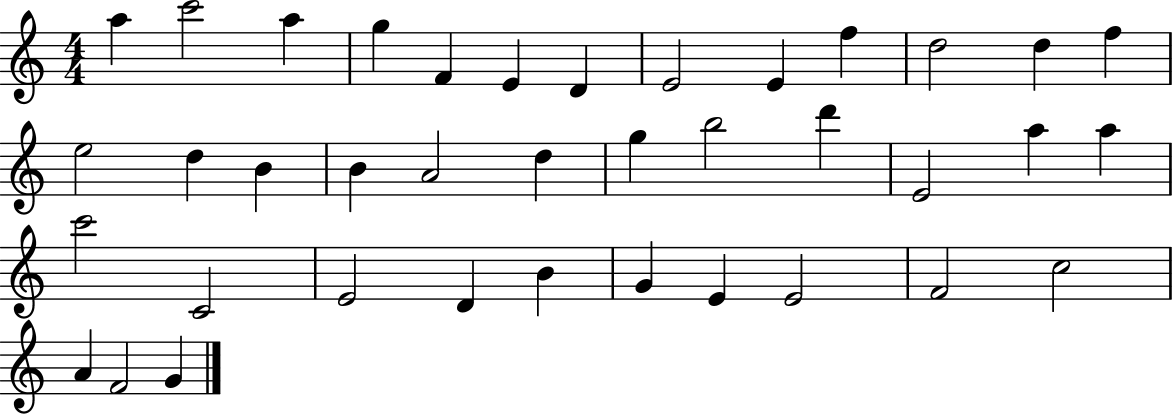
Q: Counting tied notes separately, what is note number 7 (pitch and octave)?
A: D4